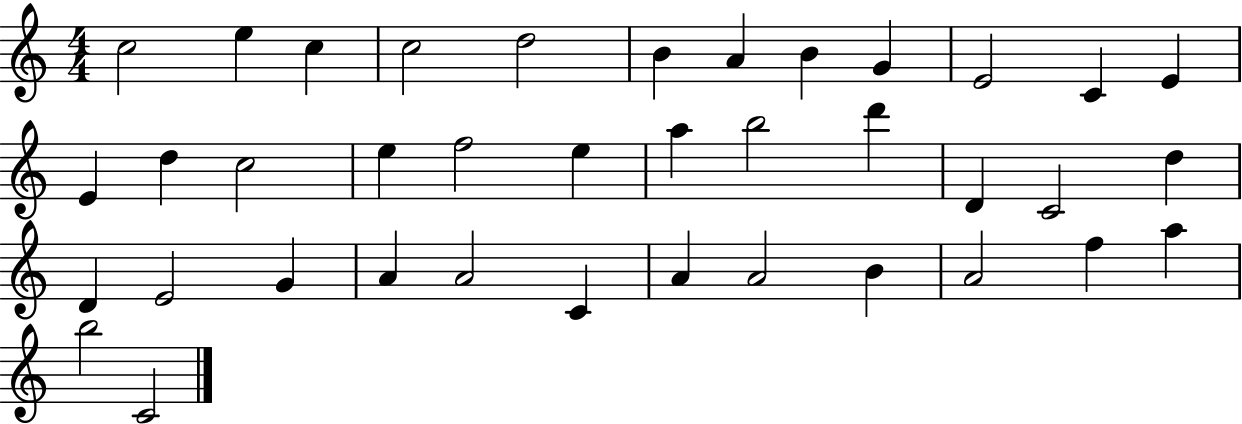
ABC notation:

X:1
T:
M:4/4
L:1/8
K:C
c4 e2 c2 | c4 d4 | B2 A2 B2 G2 | E4 C2 E2 |
E2 d2 c4 | e2 f4 e2 | a2 b4 d'2 | D2 C4 d2 |
D2 E4 G2 | A2 A4 C2 | A2 A4 B2 | A4 f2 a2 |
b4 C4 |]